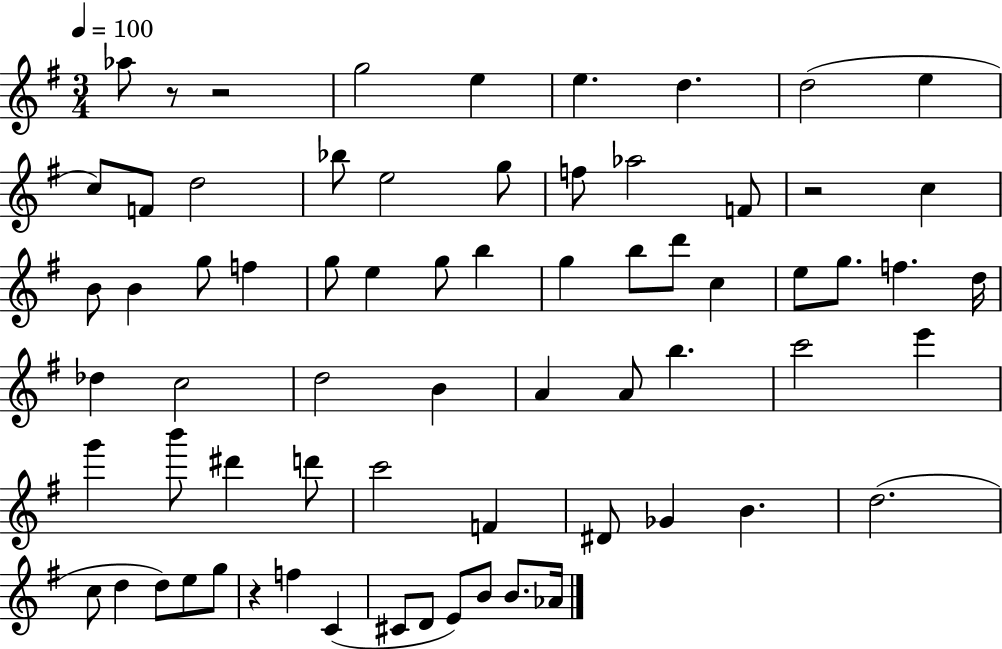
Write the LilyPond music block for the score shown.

{
  \clef treble
  \numericTimeSignature
  \time 3/4
  \key g \major
  \tempo 4 = 100
  aes''8 r8 r2 | g''2 e''4 | e''4. d''4. | d''2( e''4 | \break c''8) f'8 d''2 | bes''8 e''2 g''8 | f''8 aes''2 f'8 | r2 c''4 | \break b'8 b'4 g''8 f''4 | g''8 e''4 g''8 b''4 | g''4 b''8 d'''8 c''4 | e''8 g''8. f''4. d''16 | \break des''4 c''2 | d''2 b'4 | a'4 a'8 b''4. | c'''2 e'''4 | \break g'''4 b'''8 dis'''4 d'''8 | c'''2 f'4 | dis'8 ges'4 b'4. | d''2.( | \break c''8 d''4 d''8) e''8 g''8 | r4 f''4 c'4( | cis'8 d'8 e'8) b'8 b'8. aes'16 | \bar "|."
}